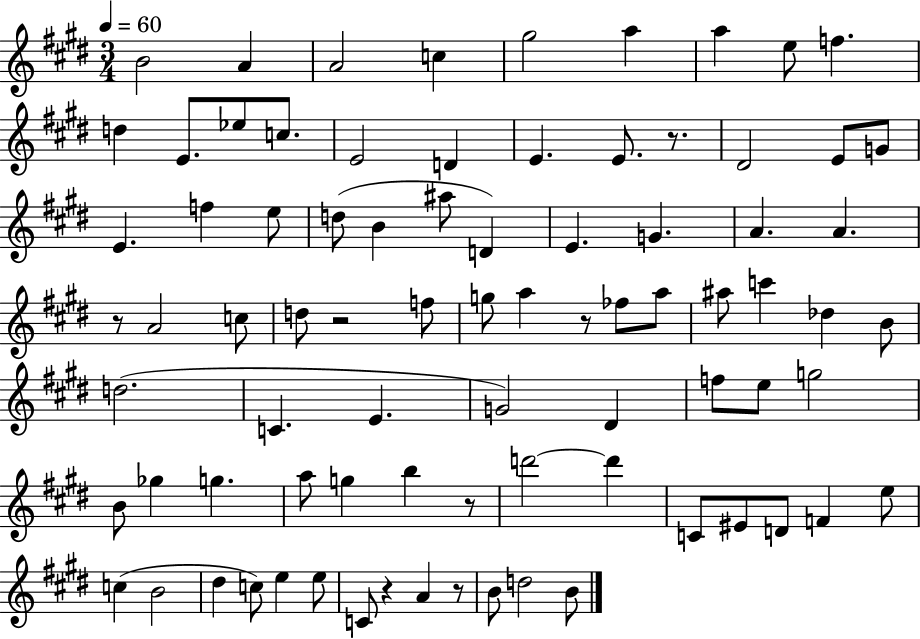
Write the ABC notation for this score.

X:1
T:
M:3/4
L:1/8
Q:1/4=60
K:E
B4 A2 | A4 =c2 | g4 a2 | a2 e =f3 |
=d2 E3/2 _e =c3/2 | E4 =D2 | E3 E3/2 z3/2 | D4 E =G |
E3 =f2 e | (=d B2 ^a =D2) | E3 =G3 | A3 A3 |
z A4 =c | =d z4 =f | =g a2 z _f a | ^a =c'2 _d2 B |
(=d6 | =C3 E3 | =G4) D2 | =f e =g4 |
B _g2 =g3 | a =g2 b2 z | =d'4- =d'2 | =C ^E =D =F2 =e |
(=c2 B4 | d2 =c) e2 e | =C z2 A2 z | B =d4 B |]